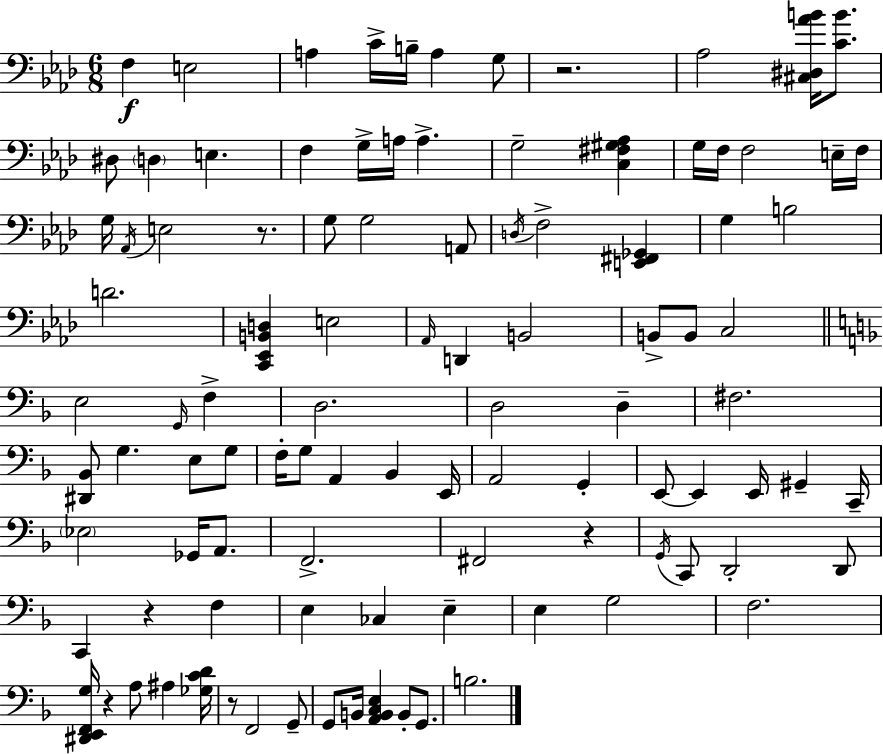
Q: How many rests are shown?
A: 6